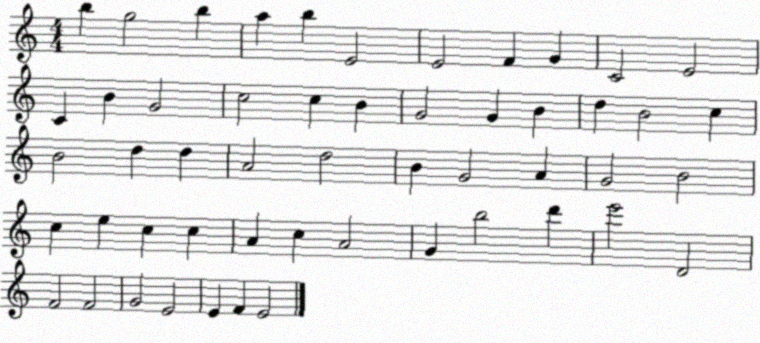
X:1
T:
M:4/4
L:1/8
K:C
b2 g4 b2 | a2 b2 E4 | E4 F2 G2 | C4 E4 |
C2 B2 G4 | c4 c2 B2 | G4 G2 B2 | d2 B4 c2 |
B4 d2 d2 | A4 d4 | B2 G4 A2 | G4 B4 |
c2 e2 c2 c2 | A2 c2 A4 | G2 b4 d'2 | e'4 D4 |
F4 F4 | G4 E4 | E2 F2 E4 |]